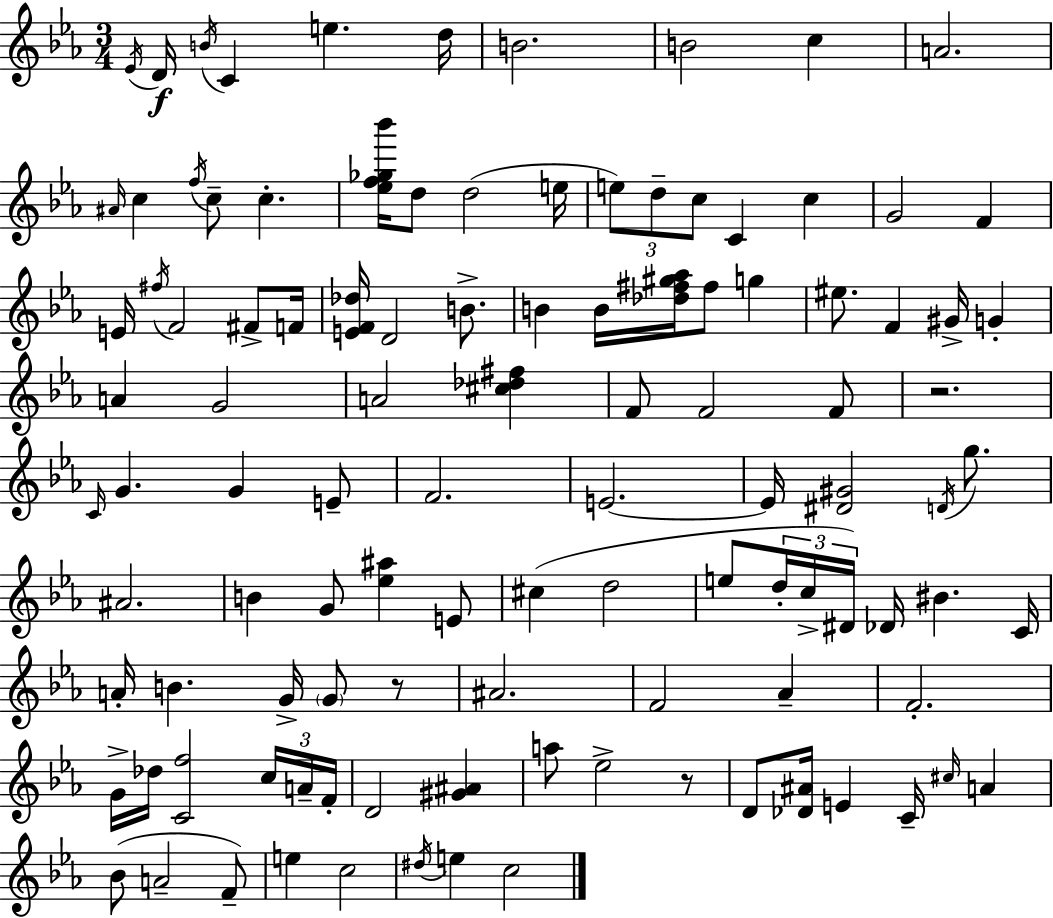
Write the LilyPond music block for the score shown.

{
  \clef treble
  \numericTimeSignature
  \time 3/4
  \key c \minor
  \acciaccatura { ees'16 }\f d'16 \acciaccatura { b'16 } c'4 e''4. d''16 | b'2. | b'2 c''4 | a'2. | \break \grace { ais'16 } c''4 \acciaccatura { f''16 } c''8-- c''4.-. | <ees'' f'' ges'' bes'''>16 d''8 d''2( e''16 | \tuplet 3/2 { e''8) d''8-- c''8 } c'4 c''4 | g'2 f'4 | \break e'16 \acciaccatura { fis''16 } f'2 fis'8-> f'16 | <e' f' des''>16 d'2 b'8.-> | b'4 b'16 <des'' fis'' gis'' aes''>16 fis''8 g''4 | eis''8. f'4 gis'16-> g'4-. | \break a'4 g'2 | a'2 <cis'' des'' fis''>4 | f'8 f'2 f'8 | r2. | \break \grace { c'16 } g'4. g'4 e'8-- | f'2. | e'2.~ | e'16 <dis' gis'>2 \acciaccatura { d'16 } g''8. | \break ais'2. | b'4 g'8 <ees'' ais''>4 e'8 | cis''4( d''2 | e''8 \tuplet 3/2 { d''16-. c''16-> dis'16) } des'16 bis'4. c'16 | \break a'16-. b'4. g'16-> \parenthesize g'8 r8 | ais'2. | f'2 aes'4-- | f'2.-. | \break g'16-> des''16 <c' f''>2 \tuplet 3/2 { c''16 a'16-- f'16-. } | d'2 <gis' ais'>4 | a''8 ees''2-> r8 | d'8 <des' ais'>16 e'4 c'16-- \grace { cis''16 } a'4 | \break bes'8( a'2-- f'8--) | e''4 c''2 | \acciaccatura { dis''16 } e''4 c''2 | \bar "|."
}